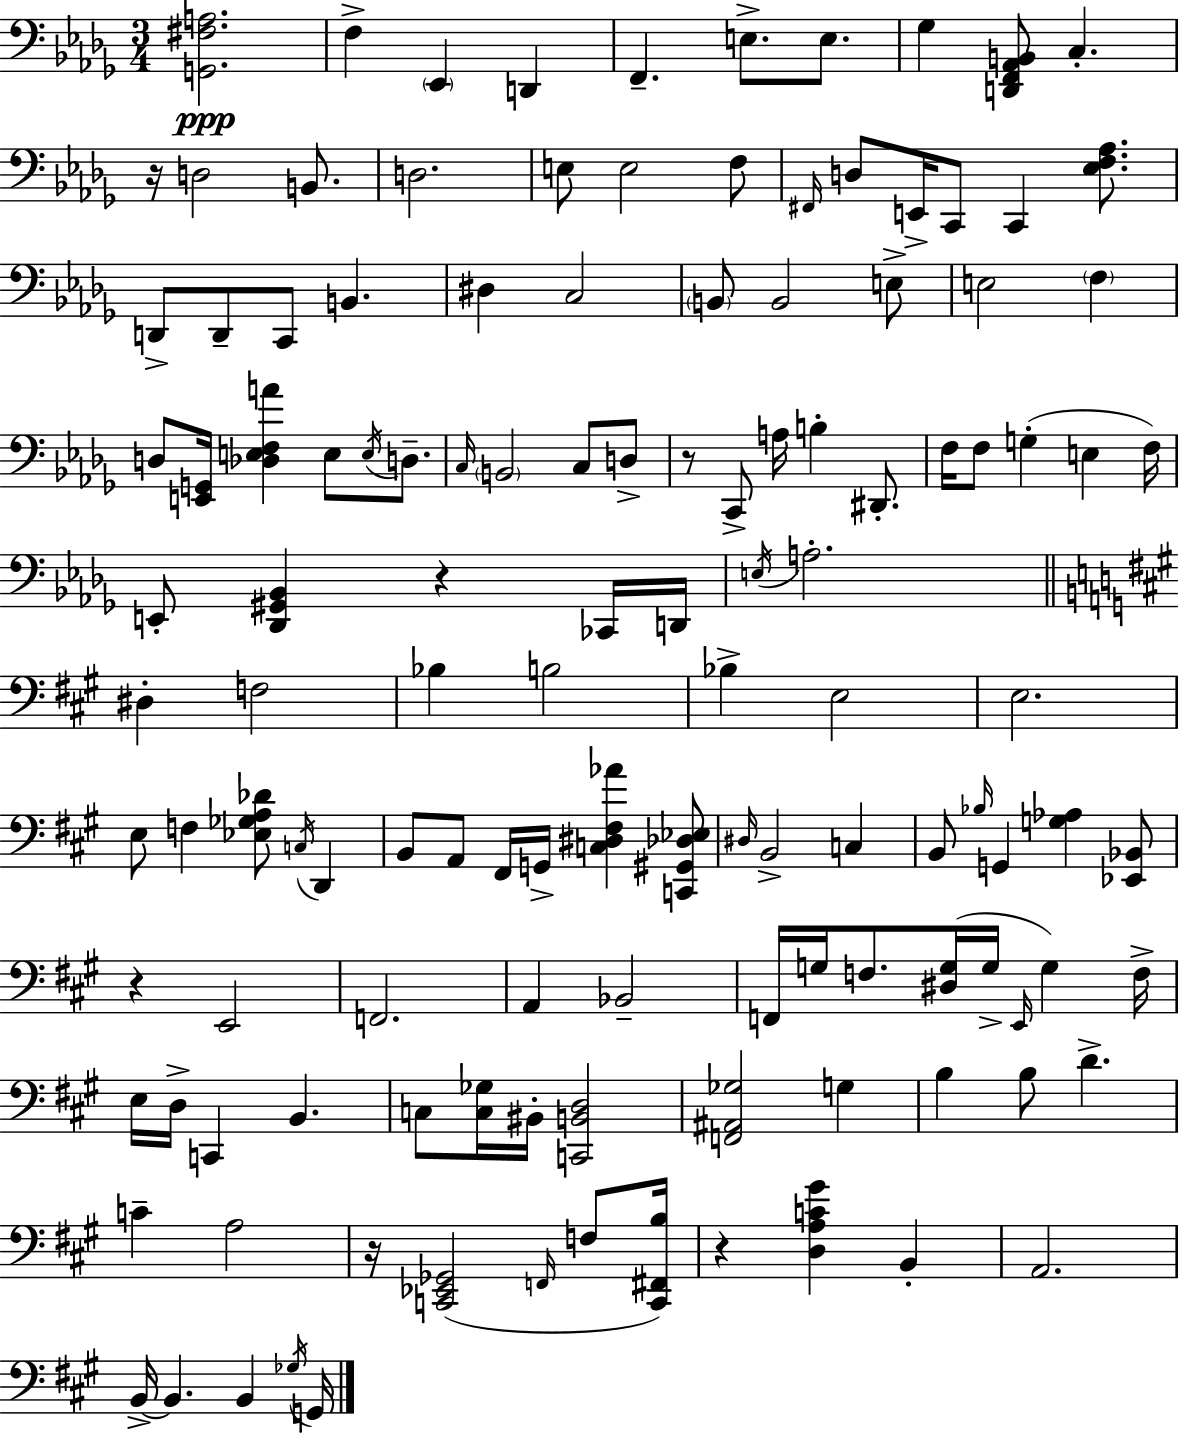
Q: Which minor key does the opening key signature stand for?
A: Bb minor